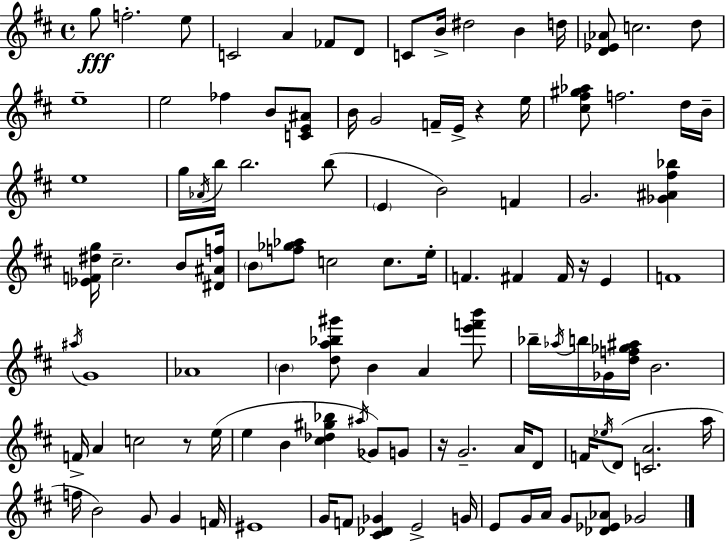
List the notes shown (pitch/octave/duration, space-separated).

G5/e F5/h. E5/e C4/h A4/q Fb4/e D4/e C4/e B4/s D#5/h B4/q D5/s [D4,Eb4,Ab4]/e C5/h. D5/e E5/w E5/h Fb5/q B4/e [C4,E4,A#4]/e B4/s G4/h F4/s E4/s R/q E5/s [C#5,F#5,G#5,Ab5]/e F5/h. D5/s B4/s E5/w G5/s {Ab4/s} B5/s B5/h. B5/e E4/q B4/h F4/q G4/h. [Gb4,A#4,F#5,Bb5]/q [Eb4,F4,D#5,G5]/s C#5/h. B4/e [D#4,A#4,F5]/s B4/e [F5,Gb5,Ab5]/e C5/h C5/e. E5/s F4/q. F#4/q F#4/s R/s E4/q F4/w {A#5/s} G4/w Ab4/w B4/q [D5,A5,Bb5,G#6]/e B4/q A4/q [E6,F6,B6]/e Bb5/s {Ab5/s} B5/s Gb4/s [D5,F5,Gb5,A#5]/s B4/h. F4/s A4/q C5/h R/e E5/s E5/q B4/q [C#5,Db5,G#5,Bb5]/q {A#5/s} Gb4/e G4/e R/s G4/h. A4/s D4/e F4/s {Eb5/s} D4/e [C4,A4]/h. A5/s F5/s B4/h G4/e G4/q F4/s E#4/w G4/s F4/e [C#4,Db4,Gb4]/q E4/h G4/s E4/e G4/s A4/s G4/e [Db4,Eb4,Ab4]/e Gb4/h